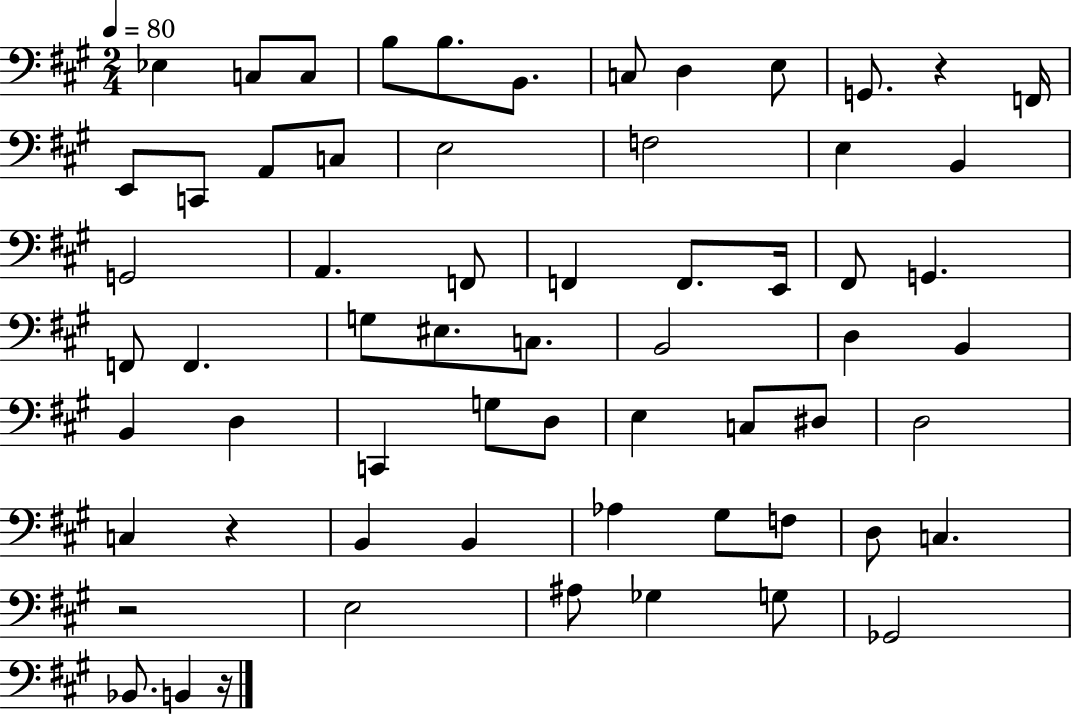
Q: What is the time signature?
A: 2/4